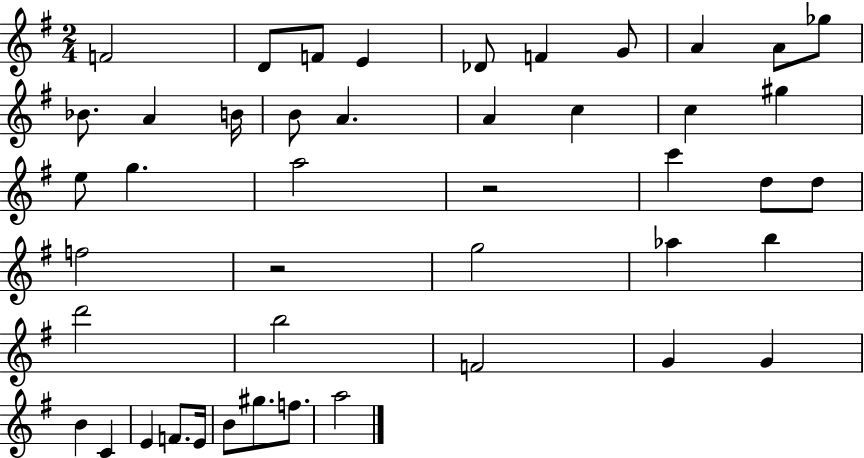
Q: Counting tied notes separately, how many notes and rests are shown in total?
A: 45